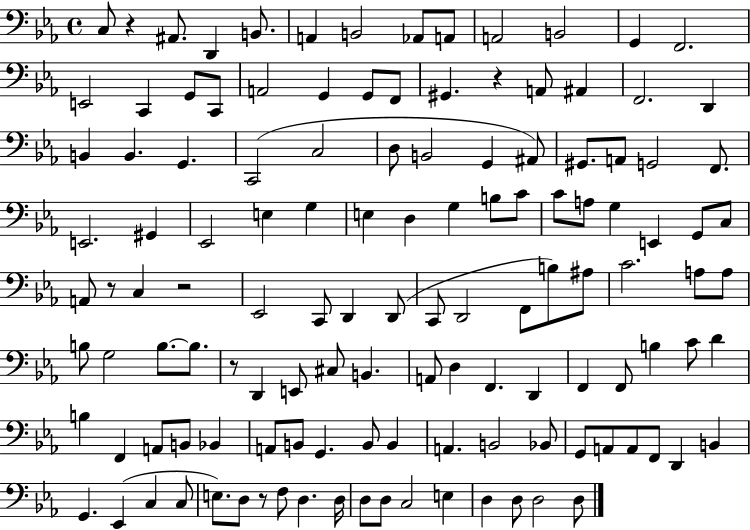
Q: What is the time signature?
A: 4/4